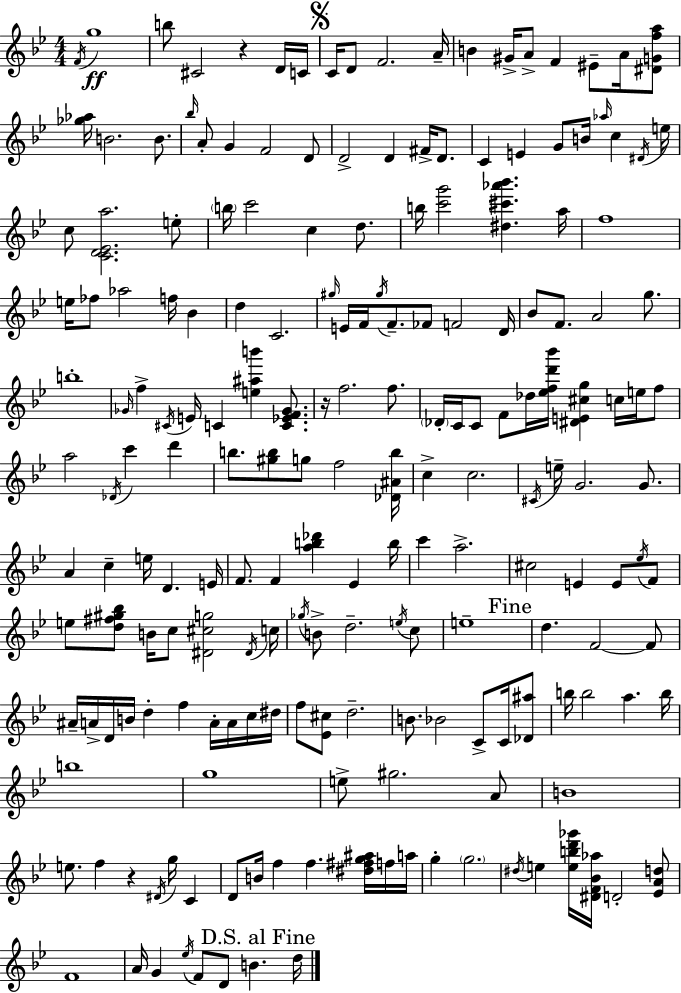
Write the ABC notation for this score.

X:1
T:
M:4/4
L:1/8
K:Gm
{/F/2} !ff!g8 | =b ^C4 z2 D/2 =C/2 !segno!| C/2 D F6 !tenuto!A/2 | =B2 !accent!^G/2 !accent!A F2 !tenuto!^E A/2 [^D=Gfa] |
[_g_a]/2 =B6 =B3/2 | {b/2} .A G2 F4 D | !accent!D4 D2 !accent!^F/2 D3/2 | C2 =E2 G =B/2 {_a/2} c2 {/^D/2} =e/2 |
c [CDEa]6 .=e | =b/2 c'4 c2 d3/2 | =b/2 [c'g']4 [^d^c'_a'_b']3 =a/2 | f8 |
=e/2 _f _a4 =f/2 B2 | d2 C6 | {^g/2} =E/2 F/2 {/^g/2} !tenuto!F3/2 _F =F4 D/2 | B F3/2 A4 g3/2 |
.=b8 | {_G/2} !accent!f2 {/^C/2} =E/2 =C2 [=e^a=b']2 [=C_EF_G]3/2 | z/2 f6 f3/2 | ._D/2 C/2 C F _d/2 [ef=d'b']/2 [^D=E^cg]2 =c/2 =e/2 f |
a4 {/_D/2} c'2 =d'2 | =b3/2 [^g=b] =g f4 [_D^A=b]/2 | !accent!c2 c6 | {/^C/2} !tenuto!=e/2 G6 G3/2 |
A2 !tenuto!c2 =e/2 D3 =E/2 | F3/2 F2 [a=b_d']2 E2 =b/2 | c'2 !accent!a6 | ^c4 =E2 =E {/_e/2} F |
=e [d^f^gb] =B/2 c [^D^c=g]4 {/^D/2} =c/2 | {/_g/2} !accent!=B !tenuto!d6 {/=e/2} c | !tenuto!=e8 "^Fine"| d3 F4- F |
!tenuto!^A/2 !accent!=A/2 D/2 =B/2 .d2 f2 .=A/2 =A/2 c/2 ^d/2 | f [E^c] !tenuto!d6 | =B3/2 _B4 !accent!C C/2 [_D^a] | =b/2 =b4 a3 =b/2 |
=b8 | g8 | !accent!=e ^g6 A | =B8 |
=e3/2 f2 z2 {/^D/2} g/2 C2 | D =B/2 f2 f3 [^d^fg^a]/2 =f/2 =a/2 | .g2 g6 | {/^d/2} =e2 [=e=b=d'_g']/2 [^DF_B_a]/2 .=D4 [_E=A=d] |
F8 | A/2 G2 {/e/2} F D =B3 d/2 "^D.S. al Fine"|]